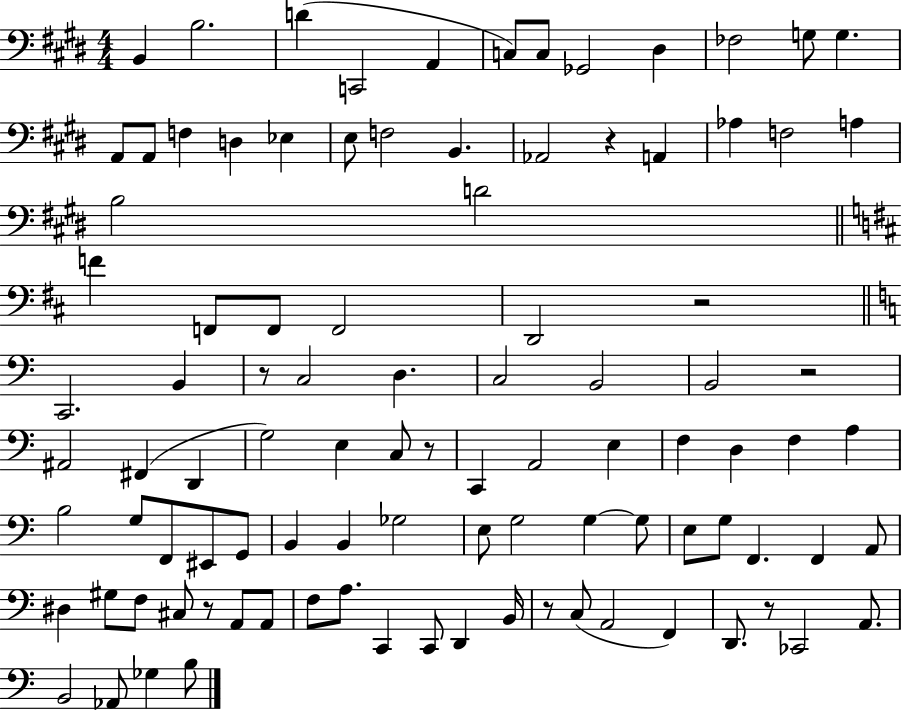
X:1
T:
M:4/4
L:1/8
K:E clef=bass
B,,2 B,6 | (=D2 =C,,4 A,,2 | =C,) =C, _G,,4 D,2 | _F,4 =G, =G,3 |
A,, A,, =F,2 =D,2 _E,2 | E, =F,4 B,,3 | _A,,4 z2 =A,,2 | _A,2 =F,4 =A,2 |
B,4 =D4 ||
K:Bm clef=bass
=F2 =F,, =F,, =F,,4 | D,,4 z4 ||
K:C clef=bass
C,,6 B,,2 | z C,4 D,3 | C,4 B,,4 | B,,4 z4 |
^A,,4 (^F,,2 D,,2 | G,4) E,2 C, z | C,,2 A,,4 E,2 | F,2 D,2 F,2 A,2 |
B,4 G, F,, ^E,, G,, | B,,2 B,,2 _G,4 | E, G,4 G,2- G, | E, G, F,,3 F,,2 A,, |
^D,2 ^G, F, ^C, z A,, A,, | F, A,3/2 C,,2 C,, D,,2 B,,/2 | z (C, A,,4 F,,2) | D,,3/2 z _C,,4 A,,3/2 |
B,,4 _A,, _G,2 B, |]